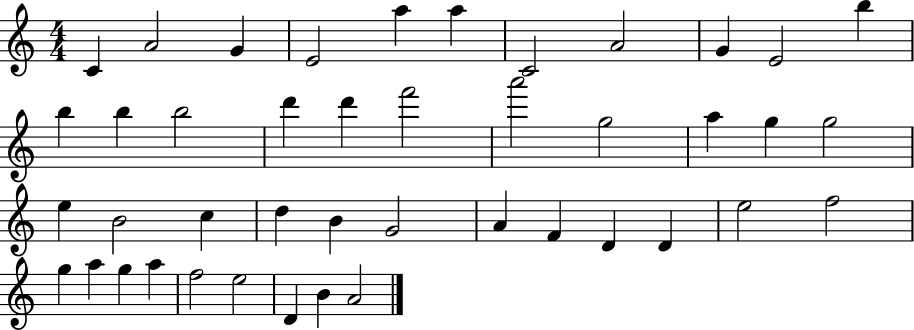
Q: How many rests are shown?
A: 0